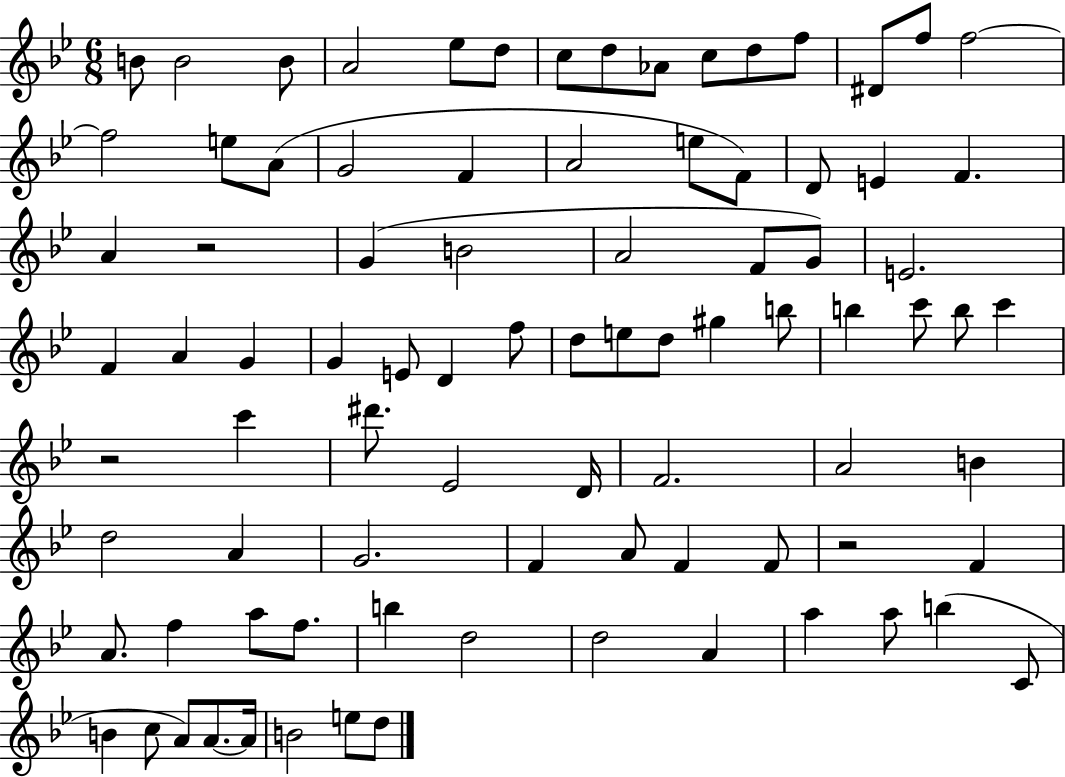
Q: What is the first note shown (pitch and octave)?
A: B4